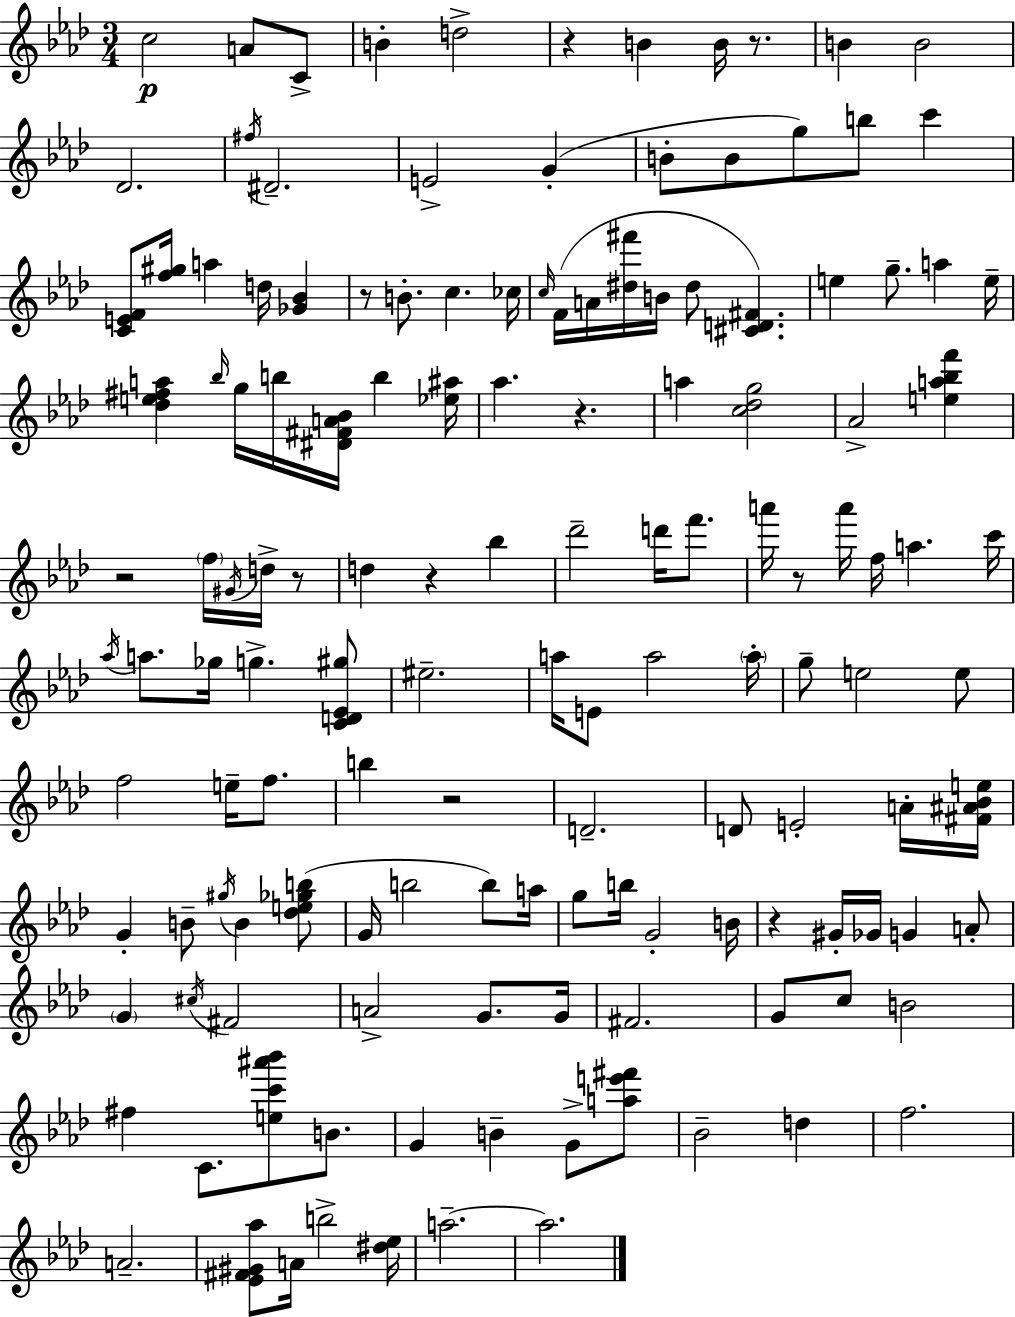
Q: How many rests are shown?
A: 10